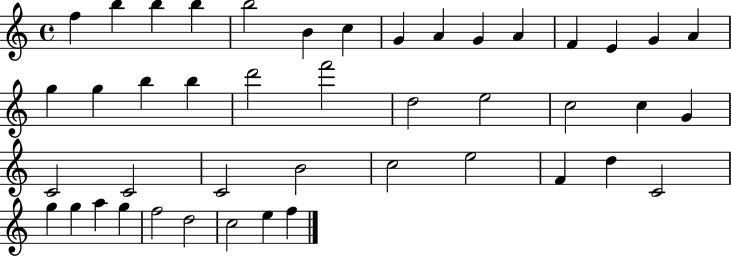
{
  \clef treble
  \time 4/4
  \defaultTimeSignature
  \key c \major
  f''4 b''4 b''4 b''4 | b''2 b'4 c''4 | g'4 a'4 g'4 a'4 | f'4 e'4 g'4 a'4 | \break g''4 g''4 b''4 b''4 | d'''2 f'''2 | d''2 e''2 | c''2 c''4 g'4 | \break c'2 c'2 | c'2 b'2 | c''2 e''2 | f'4 d''4 c'2 | \break g''4 g''4 a''4 g''4 | f''2 d''2 | c''2 e''4 f''4 | \bar "|."
}